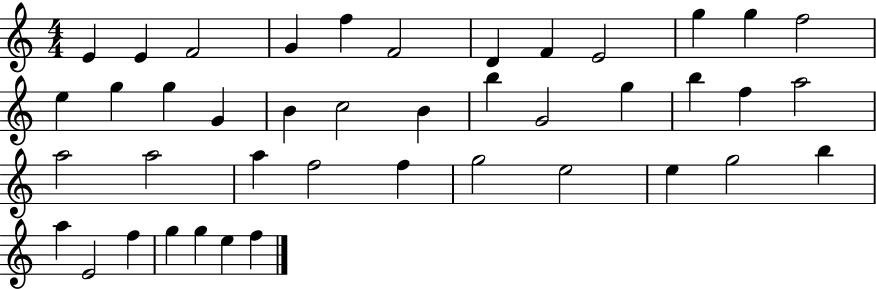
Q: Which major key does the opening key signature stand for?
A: C major